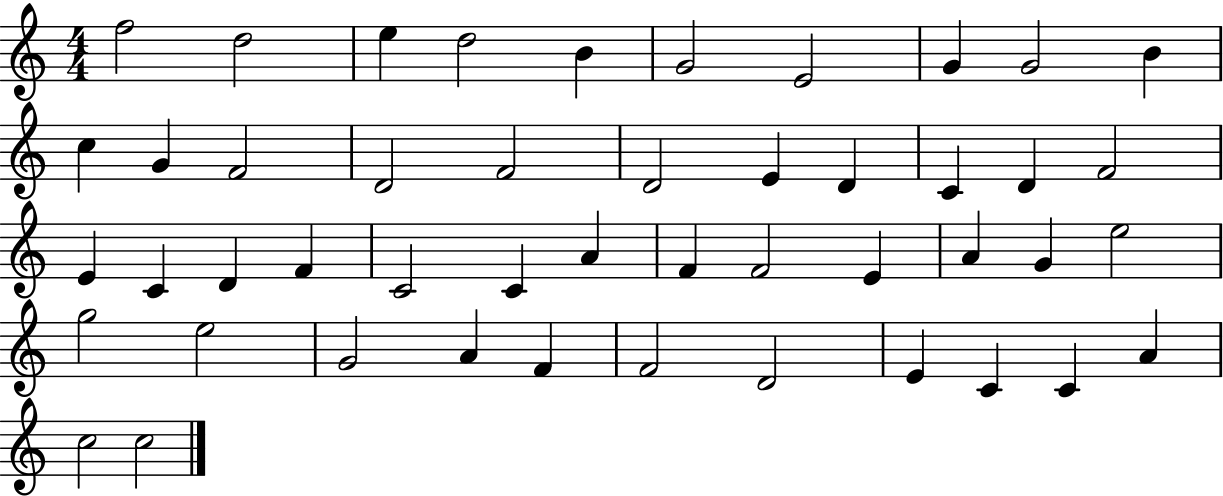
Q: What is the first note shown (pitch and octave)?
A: F5